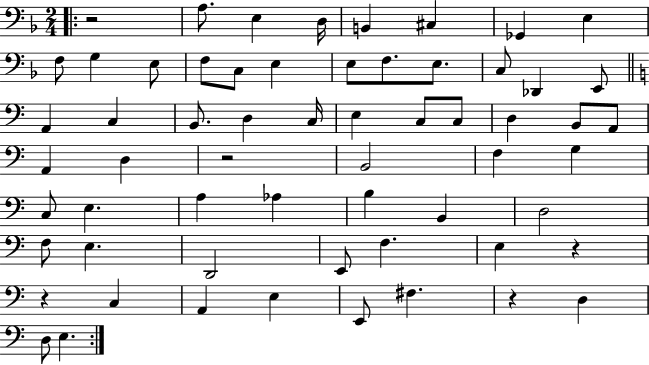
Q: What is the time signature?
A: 2/4